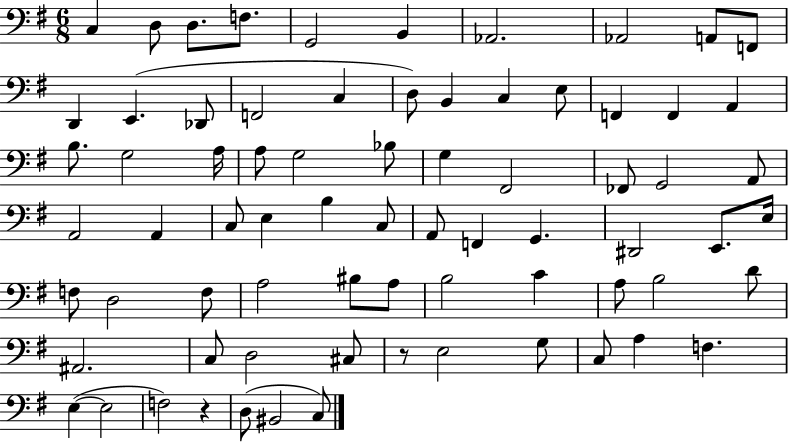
C3/q D3/e D3/e. F3/e. G2/h B2/q Ab2/h. Ab2/h A2/e F2/e D2/q E2/q. Db2/e F2/h C3/q D3/e B2/q C3/q E3/e F2/q F2/q A2/q B3/e. G3/h A3/s A3/e G3/h Bb3/e G3/q F#2/h Fb2/e G2/h A2/e A2/h A2/q C3/e E3/q B3/q C3/e A2/e F2/q G2/q. D#2/h E2/e. E3/s F3/e D3/h F3/e A3/h B#3/e A3/e B3/h C4/q A3/e B3/h D4/e A#2/h. C3/e D3/h C#3/e R/e E3/h G3/e C3/e A3/q F3/q. E3/q E3/h F3/h R/q D3/e B#2/h C3/e